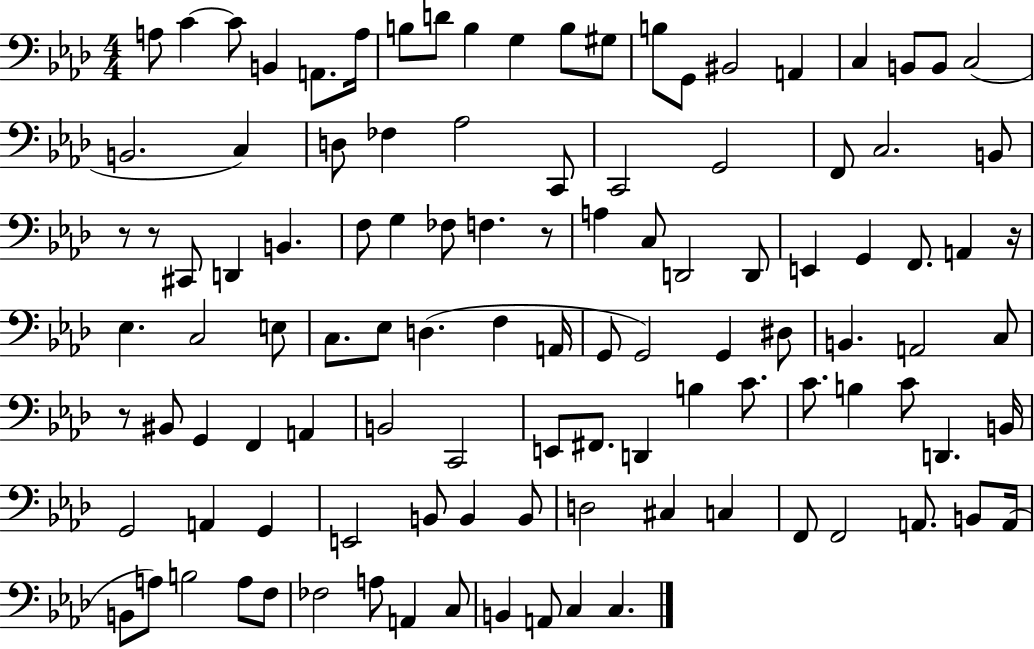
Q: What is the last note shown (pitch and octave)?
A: C3